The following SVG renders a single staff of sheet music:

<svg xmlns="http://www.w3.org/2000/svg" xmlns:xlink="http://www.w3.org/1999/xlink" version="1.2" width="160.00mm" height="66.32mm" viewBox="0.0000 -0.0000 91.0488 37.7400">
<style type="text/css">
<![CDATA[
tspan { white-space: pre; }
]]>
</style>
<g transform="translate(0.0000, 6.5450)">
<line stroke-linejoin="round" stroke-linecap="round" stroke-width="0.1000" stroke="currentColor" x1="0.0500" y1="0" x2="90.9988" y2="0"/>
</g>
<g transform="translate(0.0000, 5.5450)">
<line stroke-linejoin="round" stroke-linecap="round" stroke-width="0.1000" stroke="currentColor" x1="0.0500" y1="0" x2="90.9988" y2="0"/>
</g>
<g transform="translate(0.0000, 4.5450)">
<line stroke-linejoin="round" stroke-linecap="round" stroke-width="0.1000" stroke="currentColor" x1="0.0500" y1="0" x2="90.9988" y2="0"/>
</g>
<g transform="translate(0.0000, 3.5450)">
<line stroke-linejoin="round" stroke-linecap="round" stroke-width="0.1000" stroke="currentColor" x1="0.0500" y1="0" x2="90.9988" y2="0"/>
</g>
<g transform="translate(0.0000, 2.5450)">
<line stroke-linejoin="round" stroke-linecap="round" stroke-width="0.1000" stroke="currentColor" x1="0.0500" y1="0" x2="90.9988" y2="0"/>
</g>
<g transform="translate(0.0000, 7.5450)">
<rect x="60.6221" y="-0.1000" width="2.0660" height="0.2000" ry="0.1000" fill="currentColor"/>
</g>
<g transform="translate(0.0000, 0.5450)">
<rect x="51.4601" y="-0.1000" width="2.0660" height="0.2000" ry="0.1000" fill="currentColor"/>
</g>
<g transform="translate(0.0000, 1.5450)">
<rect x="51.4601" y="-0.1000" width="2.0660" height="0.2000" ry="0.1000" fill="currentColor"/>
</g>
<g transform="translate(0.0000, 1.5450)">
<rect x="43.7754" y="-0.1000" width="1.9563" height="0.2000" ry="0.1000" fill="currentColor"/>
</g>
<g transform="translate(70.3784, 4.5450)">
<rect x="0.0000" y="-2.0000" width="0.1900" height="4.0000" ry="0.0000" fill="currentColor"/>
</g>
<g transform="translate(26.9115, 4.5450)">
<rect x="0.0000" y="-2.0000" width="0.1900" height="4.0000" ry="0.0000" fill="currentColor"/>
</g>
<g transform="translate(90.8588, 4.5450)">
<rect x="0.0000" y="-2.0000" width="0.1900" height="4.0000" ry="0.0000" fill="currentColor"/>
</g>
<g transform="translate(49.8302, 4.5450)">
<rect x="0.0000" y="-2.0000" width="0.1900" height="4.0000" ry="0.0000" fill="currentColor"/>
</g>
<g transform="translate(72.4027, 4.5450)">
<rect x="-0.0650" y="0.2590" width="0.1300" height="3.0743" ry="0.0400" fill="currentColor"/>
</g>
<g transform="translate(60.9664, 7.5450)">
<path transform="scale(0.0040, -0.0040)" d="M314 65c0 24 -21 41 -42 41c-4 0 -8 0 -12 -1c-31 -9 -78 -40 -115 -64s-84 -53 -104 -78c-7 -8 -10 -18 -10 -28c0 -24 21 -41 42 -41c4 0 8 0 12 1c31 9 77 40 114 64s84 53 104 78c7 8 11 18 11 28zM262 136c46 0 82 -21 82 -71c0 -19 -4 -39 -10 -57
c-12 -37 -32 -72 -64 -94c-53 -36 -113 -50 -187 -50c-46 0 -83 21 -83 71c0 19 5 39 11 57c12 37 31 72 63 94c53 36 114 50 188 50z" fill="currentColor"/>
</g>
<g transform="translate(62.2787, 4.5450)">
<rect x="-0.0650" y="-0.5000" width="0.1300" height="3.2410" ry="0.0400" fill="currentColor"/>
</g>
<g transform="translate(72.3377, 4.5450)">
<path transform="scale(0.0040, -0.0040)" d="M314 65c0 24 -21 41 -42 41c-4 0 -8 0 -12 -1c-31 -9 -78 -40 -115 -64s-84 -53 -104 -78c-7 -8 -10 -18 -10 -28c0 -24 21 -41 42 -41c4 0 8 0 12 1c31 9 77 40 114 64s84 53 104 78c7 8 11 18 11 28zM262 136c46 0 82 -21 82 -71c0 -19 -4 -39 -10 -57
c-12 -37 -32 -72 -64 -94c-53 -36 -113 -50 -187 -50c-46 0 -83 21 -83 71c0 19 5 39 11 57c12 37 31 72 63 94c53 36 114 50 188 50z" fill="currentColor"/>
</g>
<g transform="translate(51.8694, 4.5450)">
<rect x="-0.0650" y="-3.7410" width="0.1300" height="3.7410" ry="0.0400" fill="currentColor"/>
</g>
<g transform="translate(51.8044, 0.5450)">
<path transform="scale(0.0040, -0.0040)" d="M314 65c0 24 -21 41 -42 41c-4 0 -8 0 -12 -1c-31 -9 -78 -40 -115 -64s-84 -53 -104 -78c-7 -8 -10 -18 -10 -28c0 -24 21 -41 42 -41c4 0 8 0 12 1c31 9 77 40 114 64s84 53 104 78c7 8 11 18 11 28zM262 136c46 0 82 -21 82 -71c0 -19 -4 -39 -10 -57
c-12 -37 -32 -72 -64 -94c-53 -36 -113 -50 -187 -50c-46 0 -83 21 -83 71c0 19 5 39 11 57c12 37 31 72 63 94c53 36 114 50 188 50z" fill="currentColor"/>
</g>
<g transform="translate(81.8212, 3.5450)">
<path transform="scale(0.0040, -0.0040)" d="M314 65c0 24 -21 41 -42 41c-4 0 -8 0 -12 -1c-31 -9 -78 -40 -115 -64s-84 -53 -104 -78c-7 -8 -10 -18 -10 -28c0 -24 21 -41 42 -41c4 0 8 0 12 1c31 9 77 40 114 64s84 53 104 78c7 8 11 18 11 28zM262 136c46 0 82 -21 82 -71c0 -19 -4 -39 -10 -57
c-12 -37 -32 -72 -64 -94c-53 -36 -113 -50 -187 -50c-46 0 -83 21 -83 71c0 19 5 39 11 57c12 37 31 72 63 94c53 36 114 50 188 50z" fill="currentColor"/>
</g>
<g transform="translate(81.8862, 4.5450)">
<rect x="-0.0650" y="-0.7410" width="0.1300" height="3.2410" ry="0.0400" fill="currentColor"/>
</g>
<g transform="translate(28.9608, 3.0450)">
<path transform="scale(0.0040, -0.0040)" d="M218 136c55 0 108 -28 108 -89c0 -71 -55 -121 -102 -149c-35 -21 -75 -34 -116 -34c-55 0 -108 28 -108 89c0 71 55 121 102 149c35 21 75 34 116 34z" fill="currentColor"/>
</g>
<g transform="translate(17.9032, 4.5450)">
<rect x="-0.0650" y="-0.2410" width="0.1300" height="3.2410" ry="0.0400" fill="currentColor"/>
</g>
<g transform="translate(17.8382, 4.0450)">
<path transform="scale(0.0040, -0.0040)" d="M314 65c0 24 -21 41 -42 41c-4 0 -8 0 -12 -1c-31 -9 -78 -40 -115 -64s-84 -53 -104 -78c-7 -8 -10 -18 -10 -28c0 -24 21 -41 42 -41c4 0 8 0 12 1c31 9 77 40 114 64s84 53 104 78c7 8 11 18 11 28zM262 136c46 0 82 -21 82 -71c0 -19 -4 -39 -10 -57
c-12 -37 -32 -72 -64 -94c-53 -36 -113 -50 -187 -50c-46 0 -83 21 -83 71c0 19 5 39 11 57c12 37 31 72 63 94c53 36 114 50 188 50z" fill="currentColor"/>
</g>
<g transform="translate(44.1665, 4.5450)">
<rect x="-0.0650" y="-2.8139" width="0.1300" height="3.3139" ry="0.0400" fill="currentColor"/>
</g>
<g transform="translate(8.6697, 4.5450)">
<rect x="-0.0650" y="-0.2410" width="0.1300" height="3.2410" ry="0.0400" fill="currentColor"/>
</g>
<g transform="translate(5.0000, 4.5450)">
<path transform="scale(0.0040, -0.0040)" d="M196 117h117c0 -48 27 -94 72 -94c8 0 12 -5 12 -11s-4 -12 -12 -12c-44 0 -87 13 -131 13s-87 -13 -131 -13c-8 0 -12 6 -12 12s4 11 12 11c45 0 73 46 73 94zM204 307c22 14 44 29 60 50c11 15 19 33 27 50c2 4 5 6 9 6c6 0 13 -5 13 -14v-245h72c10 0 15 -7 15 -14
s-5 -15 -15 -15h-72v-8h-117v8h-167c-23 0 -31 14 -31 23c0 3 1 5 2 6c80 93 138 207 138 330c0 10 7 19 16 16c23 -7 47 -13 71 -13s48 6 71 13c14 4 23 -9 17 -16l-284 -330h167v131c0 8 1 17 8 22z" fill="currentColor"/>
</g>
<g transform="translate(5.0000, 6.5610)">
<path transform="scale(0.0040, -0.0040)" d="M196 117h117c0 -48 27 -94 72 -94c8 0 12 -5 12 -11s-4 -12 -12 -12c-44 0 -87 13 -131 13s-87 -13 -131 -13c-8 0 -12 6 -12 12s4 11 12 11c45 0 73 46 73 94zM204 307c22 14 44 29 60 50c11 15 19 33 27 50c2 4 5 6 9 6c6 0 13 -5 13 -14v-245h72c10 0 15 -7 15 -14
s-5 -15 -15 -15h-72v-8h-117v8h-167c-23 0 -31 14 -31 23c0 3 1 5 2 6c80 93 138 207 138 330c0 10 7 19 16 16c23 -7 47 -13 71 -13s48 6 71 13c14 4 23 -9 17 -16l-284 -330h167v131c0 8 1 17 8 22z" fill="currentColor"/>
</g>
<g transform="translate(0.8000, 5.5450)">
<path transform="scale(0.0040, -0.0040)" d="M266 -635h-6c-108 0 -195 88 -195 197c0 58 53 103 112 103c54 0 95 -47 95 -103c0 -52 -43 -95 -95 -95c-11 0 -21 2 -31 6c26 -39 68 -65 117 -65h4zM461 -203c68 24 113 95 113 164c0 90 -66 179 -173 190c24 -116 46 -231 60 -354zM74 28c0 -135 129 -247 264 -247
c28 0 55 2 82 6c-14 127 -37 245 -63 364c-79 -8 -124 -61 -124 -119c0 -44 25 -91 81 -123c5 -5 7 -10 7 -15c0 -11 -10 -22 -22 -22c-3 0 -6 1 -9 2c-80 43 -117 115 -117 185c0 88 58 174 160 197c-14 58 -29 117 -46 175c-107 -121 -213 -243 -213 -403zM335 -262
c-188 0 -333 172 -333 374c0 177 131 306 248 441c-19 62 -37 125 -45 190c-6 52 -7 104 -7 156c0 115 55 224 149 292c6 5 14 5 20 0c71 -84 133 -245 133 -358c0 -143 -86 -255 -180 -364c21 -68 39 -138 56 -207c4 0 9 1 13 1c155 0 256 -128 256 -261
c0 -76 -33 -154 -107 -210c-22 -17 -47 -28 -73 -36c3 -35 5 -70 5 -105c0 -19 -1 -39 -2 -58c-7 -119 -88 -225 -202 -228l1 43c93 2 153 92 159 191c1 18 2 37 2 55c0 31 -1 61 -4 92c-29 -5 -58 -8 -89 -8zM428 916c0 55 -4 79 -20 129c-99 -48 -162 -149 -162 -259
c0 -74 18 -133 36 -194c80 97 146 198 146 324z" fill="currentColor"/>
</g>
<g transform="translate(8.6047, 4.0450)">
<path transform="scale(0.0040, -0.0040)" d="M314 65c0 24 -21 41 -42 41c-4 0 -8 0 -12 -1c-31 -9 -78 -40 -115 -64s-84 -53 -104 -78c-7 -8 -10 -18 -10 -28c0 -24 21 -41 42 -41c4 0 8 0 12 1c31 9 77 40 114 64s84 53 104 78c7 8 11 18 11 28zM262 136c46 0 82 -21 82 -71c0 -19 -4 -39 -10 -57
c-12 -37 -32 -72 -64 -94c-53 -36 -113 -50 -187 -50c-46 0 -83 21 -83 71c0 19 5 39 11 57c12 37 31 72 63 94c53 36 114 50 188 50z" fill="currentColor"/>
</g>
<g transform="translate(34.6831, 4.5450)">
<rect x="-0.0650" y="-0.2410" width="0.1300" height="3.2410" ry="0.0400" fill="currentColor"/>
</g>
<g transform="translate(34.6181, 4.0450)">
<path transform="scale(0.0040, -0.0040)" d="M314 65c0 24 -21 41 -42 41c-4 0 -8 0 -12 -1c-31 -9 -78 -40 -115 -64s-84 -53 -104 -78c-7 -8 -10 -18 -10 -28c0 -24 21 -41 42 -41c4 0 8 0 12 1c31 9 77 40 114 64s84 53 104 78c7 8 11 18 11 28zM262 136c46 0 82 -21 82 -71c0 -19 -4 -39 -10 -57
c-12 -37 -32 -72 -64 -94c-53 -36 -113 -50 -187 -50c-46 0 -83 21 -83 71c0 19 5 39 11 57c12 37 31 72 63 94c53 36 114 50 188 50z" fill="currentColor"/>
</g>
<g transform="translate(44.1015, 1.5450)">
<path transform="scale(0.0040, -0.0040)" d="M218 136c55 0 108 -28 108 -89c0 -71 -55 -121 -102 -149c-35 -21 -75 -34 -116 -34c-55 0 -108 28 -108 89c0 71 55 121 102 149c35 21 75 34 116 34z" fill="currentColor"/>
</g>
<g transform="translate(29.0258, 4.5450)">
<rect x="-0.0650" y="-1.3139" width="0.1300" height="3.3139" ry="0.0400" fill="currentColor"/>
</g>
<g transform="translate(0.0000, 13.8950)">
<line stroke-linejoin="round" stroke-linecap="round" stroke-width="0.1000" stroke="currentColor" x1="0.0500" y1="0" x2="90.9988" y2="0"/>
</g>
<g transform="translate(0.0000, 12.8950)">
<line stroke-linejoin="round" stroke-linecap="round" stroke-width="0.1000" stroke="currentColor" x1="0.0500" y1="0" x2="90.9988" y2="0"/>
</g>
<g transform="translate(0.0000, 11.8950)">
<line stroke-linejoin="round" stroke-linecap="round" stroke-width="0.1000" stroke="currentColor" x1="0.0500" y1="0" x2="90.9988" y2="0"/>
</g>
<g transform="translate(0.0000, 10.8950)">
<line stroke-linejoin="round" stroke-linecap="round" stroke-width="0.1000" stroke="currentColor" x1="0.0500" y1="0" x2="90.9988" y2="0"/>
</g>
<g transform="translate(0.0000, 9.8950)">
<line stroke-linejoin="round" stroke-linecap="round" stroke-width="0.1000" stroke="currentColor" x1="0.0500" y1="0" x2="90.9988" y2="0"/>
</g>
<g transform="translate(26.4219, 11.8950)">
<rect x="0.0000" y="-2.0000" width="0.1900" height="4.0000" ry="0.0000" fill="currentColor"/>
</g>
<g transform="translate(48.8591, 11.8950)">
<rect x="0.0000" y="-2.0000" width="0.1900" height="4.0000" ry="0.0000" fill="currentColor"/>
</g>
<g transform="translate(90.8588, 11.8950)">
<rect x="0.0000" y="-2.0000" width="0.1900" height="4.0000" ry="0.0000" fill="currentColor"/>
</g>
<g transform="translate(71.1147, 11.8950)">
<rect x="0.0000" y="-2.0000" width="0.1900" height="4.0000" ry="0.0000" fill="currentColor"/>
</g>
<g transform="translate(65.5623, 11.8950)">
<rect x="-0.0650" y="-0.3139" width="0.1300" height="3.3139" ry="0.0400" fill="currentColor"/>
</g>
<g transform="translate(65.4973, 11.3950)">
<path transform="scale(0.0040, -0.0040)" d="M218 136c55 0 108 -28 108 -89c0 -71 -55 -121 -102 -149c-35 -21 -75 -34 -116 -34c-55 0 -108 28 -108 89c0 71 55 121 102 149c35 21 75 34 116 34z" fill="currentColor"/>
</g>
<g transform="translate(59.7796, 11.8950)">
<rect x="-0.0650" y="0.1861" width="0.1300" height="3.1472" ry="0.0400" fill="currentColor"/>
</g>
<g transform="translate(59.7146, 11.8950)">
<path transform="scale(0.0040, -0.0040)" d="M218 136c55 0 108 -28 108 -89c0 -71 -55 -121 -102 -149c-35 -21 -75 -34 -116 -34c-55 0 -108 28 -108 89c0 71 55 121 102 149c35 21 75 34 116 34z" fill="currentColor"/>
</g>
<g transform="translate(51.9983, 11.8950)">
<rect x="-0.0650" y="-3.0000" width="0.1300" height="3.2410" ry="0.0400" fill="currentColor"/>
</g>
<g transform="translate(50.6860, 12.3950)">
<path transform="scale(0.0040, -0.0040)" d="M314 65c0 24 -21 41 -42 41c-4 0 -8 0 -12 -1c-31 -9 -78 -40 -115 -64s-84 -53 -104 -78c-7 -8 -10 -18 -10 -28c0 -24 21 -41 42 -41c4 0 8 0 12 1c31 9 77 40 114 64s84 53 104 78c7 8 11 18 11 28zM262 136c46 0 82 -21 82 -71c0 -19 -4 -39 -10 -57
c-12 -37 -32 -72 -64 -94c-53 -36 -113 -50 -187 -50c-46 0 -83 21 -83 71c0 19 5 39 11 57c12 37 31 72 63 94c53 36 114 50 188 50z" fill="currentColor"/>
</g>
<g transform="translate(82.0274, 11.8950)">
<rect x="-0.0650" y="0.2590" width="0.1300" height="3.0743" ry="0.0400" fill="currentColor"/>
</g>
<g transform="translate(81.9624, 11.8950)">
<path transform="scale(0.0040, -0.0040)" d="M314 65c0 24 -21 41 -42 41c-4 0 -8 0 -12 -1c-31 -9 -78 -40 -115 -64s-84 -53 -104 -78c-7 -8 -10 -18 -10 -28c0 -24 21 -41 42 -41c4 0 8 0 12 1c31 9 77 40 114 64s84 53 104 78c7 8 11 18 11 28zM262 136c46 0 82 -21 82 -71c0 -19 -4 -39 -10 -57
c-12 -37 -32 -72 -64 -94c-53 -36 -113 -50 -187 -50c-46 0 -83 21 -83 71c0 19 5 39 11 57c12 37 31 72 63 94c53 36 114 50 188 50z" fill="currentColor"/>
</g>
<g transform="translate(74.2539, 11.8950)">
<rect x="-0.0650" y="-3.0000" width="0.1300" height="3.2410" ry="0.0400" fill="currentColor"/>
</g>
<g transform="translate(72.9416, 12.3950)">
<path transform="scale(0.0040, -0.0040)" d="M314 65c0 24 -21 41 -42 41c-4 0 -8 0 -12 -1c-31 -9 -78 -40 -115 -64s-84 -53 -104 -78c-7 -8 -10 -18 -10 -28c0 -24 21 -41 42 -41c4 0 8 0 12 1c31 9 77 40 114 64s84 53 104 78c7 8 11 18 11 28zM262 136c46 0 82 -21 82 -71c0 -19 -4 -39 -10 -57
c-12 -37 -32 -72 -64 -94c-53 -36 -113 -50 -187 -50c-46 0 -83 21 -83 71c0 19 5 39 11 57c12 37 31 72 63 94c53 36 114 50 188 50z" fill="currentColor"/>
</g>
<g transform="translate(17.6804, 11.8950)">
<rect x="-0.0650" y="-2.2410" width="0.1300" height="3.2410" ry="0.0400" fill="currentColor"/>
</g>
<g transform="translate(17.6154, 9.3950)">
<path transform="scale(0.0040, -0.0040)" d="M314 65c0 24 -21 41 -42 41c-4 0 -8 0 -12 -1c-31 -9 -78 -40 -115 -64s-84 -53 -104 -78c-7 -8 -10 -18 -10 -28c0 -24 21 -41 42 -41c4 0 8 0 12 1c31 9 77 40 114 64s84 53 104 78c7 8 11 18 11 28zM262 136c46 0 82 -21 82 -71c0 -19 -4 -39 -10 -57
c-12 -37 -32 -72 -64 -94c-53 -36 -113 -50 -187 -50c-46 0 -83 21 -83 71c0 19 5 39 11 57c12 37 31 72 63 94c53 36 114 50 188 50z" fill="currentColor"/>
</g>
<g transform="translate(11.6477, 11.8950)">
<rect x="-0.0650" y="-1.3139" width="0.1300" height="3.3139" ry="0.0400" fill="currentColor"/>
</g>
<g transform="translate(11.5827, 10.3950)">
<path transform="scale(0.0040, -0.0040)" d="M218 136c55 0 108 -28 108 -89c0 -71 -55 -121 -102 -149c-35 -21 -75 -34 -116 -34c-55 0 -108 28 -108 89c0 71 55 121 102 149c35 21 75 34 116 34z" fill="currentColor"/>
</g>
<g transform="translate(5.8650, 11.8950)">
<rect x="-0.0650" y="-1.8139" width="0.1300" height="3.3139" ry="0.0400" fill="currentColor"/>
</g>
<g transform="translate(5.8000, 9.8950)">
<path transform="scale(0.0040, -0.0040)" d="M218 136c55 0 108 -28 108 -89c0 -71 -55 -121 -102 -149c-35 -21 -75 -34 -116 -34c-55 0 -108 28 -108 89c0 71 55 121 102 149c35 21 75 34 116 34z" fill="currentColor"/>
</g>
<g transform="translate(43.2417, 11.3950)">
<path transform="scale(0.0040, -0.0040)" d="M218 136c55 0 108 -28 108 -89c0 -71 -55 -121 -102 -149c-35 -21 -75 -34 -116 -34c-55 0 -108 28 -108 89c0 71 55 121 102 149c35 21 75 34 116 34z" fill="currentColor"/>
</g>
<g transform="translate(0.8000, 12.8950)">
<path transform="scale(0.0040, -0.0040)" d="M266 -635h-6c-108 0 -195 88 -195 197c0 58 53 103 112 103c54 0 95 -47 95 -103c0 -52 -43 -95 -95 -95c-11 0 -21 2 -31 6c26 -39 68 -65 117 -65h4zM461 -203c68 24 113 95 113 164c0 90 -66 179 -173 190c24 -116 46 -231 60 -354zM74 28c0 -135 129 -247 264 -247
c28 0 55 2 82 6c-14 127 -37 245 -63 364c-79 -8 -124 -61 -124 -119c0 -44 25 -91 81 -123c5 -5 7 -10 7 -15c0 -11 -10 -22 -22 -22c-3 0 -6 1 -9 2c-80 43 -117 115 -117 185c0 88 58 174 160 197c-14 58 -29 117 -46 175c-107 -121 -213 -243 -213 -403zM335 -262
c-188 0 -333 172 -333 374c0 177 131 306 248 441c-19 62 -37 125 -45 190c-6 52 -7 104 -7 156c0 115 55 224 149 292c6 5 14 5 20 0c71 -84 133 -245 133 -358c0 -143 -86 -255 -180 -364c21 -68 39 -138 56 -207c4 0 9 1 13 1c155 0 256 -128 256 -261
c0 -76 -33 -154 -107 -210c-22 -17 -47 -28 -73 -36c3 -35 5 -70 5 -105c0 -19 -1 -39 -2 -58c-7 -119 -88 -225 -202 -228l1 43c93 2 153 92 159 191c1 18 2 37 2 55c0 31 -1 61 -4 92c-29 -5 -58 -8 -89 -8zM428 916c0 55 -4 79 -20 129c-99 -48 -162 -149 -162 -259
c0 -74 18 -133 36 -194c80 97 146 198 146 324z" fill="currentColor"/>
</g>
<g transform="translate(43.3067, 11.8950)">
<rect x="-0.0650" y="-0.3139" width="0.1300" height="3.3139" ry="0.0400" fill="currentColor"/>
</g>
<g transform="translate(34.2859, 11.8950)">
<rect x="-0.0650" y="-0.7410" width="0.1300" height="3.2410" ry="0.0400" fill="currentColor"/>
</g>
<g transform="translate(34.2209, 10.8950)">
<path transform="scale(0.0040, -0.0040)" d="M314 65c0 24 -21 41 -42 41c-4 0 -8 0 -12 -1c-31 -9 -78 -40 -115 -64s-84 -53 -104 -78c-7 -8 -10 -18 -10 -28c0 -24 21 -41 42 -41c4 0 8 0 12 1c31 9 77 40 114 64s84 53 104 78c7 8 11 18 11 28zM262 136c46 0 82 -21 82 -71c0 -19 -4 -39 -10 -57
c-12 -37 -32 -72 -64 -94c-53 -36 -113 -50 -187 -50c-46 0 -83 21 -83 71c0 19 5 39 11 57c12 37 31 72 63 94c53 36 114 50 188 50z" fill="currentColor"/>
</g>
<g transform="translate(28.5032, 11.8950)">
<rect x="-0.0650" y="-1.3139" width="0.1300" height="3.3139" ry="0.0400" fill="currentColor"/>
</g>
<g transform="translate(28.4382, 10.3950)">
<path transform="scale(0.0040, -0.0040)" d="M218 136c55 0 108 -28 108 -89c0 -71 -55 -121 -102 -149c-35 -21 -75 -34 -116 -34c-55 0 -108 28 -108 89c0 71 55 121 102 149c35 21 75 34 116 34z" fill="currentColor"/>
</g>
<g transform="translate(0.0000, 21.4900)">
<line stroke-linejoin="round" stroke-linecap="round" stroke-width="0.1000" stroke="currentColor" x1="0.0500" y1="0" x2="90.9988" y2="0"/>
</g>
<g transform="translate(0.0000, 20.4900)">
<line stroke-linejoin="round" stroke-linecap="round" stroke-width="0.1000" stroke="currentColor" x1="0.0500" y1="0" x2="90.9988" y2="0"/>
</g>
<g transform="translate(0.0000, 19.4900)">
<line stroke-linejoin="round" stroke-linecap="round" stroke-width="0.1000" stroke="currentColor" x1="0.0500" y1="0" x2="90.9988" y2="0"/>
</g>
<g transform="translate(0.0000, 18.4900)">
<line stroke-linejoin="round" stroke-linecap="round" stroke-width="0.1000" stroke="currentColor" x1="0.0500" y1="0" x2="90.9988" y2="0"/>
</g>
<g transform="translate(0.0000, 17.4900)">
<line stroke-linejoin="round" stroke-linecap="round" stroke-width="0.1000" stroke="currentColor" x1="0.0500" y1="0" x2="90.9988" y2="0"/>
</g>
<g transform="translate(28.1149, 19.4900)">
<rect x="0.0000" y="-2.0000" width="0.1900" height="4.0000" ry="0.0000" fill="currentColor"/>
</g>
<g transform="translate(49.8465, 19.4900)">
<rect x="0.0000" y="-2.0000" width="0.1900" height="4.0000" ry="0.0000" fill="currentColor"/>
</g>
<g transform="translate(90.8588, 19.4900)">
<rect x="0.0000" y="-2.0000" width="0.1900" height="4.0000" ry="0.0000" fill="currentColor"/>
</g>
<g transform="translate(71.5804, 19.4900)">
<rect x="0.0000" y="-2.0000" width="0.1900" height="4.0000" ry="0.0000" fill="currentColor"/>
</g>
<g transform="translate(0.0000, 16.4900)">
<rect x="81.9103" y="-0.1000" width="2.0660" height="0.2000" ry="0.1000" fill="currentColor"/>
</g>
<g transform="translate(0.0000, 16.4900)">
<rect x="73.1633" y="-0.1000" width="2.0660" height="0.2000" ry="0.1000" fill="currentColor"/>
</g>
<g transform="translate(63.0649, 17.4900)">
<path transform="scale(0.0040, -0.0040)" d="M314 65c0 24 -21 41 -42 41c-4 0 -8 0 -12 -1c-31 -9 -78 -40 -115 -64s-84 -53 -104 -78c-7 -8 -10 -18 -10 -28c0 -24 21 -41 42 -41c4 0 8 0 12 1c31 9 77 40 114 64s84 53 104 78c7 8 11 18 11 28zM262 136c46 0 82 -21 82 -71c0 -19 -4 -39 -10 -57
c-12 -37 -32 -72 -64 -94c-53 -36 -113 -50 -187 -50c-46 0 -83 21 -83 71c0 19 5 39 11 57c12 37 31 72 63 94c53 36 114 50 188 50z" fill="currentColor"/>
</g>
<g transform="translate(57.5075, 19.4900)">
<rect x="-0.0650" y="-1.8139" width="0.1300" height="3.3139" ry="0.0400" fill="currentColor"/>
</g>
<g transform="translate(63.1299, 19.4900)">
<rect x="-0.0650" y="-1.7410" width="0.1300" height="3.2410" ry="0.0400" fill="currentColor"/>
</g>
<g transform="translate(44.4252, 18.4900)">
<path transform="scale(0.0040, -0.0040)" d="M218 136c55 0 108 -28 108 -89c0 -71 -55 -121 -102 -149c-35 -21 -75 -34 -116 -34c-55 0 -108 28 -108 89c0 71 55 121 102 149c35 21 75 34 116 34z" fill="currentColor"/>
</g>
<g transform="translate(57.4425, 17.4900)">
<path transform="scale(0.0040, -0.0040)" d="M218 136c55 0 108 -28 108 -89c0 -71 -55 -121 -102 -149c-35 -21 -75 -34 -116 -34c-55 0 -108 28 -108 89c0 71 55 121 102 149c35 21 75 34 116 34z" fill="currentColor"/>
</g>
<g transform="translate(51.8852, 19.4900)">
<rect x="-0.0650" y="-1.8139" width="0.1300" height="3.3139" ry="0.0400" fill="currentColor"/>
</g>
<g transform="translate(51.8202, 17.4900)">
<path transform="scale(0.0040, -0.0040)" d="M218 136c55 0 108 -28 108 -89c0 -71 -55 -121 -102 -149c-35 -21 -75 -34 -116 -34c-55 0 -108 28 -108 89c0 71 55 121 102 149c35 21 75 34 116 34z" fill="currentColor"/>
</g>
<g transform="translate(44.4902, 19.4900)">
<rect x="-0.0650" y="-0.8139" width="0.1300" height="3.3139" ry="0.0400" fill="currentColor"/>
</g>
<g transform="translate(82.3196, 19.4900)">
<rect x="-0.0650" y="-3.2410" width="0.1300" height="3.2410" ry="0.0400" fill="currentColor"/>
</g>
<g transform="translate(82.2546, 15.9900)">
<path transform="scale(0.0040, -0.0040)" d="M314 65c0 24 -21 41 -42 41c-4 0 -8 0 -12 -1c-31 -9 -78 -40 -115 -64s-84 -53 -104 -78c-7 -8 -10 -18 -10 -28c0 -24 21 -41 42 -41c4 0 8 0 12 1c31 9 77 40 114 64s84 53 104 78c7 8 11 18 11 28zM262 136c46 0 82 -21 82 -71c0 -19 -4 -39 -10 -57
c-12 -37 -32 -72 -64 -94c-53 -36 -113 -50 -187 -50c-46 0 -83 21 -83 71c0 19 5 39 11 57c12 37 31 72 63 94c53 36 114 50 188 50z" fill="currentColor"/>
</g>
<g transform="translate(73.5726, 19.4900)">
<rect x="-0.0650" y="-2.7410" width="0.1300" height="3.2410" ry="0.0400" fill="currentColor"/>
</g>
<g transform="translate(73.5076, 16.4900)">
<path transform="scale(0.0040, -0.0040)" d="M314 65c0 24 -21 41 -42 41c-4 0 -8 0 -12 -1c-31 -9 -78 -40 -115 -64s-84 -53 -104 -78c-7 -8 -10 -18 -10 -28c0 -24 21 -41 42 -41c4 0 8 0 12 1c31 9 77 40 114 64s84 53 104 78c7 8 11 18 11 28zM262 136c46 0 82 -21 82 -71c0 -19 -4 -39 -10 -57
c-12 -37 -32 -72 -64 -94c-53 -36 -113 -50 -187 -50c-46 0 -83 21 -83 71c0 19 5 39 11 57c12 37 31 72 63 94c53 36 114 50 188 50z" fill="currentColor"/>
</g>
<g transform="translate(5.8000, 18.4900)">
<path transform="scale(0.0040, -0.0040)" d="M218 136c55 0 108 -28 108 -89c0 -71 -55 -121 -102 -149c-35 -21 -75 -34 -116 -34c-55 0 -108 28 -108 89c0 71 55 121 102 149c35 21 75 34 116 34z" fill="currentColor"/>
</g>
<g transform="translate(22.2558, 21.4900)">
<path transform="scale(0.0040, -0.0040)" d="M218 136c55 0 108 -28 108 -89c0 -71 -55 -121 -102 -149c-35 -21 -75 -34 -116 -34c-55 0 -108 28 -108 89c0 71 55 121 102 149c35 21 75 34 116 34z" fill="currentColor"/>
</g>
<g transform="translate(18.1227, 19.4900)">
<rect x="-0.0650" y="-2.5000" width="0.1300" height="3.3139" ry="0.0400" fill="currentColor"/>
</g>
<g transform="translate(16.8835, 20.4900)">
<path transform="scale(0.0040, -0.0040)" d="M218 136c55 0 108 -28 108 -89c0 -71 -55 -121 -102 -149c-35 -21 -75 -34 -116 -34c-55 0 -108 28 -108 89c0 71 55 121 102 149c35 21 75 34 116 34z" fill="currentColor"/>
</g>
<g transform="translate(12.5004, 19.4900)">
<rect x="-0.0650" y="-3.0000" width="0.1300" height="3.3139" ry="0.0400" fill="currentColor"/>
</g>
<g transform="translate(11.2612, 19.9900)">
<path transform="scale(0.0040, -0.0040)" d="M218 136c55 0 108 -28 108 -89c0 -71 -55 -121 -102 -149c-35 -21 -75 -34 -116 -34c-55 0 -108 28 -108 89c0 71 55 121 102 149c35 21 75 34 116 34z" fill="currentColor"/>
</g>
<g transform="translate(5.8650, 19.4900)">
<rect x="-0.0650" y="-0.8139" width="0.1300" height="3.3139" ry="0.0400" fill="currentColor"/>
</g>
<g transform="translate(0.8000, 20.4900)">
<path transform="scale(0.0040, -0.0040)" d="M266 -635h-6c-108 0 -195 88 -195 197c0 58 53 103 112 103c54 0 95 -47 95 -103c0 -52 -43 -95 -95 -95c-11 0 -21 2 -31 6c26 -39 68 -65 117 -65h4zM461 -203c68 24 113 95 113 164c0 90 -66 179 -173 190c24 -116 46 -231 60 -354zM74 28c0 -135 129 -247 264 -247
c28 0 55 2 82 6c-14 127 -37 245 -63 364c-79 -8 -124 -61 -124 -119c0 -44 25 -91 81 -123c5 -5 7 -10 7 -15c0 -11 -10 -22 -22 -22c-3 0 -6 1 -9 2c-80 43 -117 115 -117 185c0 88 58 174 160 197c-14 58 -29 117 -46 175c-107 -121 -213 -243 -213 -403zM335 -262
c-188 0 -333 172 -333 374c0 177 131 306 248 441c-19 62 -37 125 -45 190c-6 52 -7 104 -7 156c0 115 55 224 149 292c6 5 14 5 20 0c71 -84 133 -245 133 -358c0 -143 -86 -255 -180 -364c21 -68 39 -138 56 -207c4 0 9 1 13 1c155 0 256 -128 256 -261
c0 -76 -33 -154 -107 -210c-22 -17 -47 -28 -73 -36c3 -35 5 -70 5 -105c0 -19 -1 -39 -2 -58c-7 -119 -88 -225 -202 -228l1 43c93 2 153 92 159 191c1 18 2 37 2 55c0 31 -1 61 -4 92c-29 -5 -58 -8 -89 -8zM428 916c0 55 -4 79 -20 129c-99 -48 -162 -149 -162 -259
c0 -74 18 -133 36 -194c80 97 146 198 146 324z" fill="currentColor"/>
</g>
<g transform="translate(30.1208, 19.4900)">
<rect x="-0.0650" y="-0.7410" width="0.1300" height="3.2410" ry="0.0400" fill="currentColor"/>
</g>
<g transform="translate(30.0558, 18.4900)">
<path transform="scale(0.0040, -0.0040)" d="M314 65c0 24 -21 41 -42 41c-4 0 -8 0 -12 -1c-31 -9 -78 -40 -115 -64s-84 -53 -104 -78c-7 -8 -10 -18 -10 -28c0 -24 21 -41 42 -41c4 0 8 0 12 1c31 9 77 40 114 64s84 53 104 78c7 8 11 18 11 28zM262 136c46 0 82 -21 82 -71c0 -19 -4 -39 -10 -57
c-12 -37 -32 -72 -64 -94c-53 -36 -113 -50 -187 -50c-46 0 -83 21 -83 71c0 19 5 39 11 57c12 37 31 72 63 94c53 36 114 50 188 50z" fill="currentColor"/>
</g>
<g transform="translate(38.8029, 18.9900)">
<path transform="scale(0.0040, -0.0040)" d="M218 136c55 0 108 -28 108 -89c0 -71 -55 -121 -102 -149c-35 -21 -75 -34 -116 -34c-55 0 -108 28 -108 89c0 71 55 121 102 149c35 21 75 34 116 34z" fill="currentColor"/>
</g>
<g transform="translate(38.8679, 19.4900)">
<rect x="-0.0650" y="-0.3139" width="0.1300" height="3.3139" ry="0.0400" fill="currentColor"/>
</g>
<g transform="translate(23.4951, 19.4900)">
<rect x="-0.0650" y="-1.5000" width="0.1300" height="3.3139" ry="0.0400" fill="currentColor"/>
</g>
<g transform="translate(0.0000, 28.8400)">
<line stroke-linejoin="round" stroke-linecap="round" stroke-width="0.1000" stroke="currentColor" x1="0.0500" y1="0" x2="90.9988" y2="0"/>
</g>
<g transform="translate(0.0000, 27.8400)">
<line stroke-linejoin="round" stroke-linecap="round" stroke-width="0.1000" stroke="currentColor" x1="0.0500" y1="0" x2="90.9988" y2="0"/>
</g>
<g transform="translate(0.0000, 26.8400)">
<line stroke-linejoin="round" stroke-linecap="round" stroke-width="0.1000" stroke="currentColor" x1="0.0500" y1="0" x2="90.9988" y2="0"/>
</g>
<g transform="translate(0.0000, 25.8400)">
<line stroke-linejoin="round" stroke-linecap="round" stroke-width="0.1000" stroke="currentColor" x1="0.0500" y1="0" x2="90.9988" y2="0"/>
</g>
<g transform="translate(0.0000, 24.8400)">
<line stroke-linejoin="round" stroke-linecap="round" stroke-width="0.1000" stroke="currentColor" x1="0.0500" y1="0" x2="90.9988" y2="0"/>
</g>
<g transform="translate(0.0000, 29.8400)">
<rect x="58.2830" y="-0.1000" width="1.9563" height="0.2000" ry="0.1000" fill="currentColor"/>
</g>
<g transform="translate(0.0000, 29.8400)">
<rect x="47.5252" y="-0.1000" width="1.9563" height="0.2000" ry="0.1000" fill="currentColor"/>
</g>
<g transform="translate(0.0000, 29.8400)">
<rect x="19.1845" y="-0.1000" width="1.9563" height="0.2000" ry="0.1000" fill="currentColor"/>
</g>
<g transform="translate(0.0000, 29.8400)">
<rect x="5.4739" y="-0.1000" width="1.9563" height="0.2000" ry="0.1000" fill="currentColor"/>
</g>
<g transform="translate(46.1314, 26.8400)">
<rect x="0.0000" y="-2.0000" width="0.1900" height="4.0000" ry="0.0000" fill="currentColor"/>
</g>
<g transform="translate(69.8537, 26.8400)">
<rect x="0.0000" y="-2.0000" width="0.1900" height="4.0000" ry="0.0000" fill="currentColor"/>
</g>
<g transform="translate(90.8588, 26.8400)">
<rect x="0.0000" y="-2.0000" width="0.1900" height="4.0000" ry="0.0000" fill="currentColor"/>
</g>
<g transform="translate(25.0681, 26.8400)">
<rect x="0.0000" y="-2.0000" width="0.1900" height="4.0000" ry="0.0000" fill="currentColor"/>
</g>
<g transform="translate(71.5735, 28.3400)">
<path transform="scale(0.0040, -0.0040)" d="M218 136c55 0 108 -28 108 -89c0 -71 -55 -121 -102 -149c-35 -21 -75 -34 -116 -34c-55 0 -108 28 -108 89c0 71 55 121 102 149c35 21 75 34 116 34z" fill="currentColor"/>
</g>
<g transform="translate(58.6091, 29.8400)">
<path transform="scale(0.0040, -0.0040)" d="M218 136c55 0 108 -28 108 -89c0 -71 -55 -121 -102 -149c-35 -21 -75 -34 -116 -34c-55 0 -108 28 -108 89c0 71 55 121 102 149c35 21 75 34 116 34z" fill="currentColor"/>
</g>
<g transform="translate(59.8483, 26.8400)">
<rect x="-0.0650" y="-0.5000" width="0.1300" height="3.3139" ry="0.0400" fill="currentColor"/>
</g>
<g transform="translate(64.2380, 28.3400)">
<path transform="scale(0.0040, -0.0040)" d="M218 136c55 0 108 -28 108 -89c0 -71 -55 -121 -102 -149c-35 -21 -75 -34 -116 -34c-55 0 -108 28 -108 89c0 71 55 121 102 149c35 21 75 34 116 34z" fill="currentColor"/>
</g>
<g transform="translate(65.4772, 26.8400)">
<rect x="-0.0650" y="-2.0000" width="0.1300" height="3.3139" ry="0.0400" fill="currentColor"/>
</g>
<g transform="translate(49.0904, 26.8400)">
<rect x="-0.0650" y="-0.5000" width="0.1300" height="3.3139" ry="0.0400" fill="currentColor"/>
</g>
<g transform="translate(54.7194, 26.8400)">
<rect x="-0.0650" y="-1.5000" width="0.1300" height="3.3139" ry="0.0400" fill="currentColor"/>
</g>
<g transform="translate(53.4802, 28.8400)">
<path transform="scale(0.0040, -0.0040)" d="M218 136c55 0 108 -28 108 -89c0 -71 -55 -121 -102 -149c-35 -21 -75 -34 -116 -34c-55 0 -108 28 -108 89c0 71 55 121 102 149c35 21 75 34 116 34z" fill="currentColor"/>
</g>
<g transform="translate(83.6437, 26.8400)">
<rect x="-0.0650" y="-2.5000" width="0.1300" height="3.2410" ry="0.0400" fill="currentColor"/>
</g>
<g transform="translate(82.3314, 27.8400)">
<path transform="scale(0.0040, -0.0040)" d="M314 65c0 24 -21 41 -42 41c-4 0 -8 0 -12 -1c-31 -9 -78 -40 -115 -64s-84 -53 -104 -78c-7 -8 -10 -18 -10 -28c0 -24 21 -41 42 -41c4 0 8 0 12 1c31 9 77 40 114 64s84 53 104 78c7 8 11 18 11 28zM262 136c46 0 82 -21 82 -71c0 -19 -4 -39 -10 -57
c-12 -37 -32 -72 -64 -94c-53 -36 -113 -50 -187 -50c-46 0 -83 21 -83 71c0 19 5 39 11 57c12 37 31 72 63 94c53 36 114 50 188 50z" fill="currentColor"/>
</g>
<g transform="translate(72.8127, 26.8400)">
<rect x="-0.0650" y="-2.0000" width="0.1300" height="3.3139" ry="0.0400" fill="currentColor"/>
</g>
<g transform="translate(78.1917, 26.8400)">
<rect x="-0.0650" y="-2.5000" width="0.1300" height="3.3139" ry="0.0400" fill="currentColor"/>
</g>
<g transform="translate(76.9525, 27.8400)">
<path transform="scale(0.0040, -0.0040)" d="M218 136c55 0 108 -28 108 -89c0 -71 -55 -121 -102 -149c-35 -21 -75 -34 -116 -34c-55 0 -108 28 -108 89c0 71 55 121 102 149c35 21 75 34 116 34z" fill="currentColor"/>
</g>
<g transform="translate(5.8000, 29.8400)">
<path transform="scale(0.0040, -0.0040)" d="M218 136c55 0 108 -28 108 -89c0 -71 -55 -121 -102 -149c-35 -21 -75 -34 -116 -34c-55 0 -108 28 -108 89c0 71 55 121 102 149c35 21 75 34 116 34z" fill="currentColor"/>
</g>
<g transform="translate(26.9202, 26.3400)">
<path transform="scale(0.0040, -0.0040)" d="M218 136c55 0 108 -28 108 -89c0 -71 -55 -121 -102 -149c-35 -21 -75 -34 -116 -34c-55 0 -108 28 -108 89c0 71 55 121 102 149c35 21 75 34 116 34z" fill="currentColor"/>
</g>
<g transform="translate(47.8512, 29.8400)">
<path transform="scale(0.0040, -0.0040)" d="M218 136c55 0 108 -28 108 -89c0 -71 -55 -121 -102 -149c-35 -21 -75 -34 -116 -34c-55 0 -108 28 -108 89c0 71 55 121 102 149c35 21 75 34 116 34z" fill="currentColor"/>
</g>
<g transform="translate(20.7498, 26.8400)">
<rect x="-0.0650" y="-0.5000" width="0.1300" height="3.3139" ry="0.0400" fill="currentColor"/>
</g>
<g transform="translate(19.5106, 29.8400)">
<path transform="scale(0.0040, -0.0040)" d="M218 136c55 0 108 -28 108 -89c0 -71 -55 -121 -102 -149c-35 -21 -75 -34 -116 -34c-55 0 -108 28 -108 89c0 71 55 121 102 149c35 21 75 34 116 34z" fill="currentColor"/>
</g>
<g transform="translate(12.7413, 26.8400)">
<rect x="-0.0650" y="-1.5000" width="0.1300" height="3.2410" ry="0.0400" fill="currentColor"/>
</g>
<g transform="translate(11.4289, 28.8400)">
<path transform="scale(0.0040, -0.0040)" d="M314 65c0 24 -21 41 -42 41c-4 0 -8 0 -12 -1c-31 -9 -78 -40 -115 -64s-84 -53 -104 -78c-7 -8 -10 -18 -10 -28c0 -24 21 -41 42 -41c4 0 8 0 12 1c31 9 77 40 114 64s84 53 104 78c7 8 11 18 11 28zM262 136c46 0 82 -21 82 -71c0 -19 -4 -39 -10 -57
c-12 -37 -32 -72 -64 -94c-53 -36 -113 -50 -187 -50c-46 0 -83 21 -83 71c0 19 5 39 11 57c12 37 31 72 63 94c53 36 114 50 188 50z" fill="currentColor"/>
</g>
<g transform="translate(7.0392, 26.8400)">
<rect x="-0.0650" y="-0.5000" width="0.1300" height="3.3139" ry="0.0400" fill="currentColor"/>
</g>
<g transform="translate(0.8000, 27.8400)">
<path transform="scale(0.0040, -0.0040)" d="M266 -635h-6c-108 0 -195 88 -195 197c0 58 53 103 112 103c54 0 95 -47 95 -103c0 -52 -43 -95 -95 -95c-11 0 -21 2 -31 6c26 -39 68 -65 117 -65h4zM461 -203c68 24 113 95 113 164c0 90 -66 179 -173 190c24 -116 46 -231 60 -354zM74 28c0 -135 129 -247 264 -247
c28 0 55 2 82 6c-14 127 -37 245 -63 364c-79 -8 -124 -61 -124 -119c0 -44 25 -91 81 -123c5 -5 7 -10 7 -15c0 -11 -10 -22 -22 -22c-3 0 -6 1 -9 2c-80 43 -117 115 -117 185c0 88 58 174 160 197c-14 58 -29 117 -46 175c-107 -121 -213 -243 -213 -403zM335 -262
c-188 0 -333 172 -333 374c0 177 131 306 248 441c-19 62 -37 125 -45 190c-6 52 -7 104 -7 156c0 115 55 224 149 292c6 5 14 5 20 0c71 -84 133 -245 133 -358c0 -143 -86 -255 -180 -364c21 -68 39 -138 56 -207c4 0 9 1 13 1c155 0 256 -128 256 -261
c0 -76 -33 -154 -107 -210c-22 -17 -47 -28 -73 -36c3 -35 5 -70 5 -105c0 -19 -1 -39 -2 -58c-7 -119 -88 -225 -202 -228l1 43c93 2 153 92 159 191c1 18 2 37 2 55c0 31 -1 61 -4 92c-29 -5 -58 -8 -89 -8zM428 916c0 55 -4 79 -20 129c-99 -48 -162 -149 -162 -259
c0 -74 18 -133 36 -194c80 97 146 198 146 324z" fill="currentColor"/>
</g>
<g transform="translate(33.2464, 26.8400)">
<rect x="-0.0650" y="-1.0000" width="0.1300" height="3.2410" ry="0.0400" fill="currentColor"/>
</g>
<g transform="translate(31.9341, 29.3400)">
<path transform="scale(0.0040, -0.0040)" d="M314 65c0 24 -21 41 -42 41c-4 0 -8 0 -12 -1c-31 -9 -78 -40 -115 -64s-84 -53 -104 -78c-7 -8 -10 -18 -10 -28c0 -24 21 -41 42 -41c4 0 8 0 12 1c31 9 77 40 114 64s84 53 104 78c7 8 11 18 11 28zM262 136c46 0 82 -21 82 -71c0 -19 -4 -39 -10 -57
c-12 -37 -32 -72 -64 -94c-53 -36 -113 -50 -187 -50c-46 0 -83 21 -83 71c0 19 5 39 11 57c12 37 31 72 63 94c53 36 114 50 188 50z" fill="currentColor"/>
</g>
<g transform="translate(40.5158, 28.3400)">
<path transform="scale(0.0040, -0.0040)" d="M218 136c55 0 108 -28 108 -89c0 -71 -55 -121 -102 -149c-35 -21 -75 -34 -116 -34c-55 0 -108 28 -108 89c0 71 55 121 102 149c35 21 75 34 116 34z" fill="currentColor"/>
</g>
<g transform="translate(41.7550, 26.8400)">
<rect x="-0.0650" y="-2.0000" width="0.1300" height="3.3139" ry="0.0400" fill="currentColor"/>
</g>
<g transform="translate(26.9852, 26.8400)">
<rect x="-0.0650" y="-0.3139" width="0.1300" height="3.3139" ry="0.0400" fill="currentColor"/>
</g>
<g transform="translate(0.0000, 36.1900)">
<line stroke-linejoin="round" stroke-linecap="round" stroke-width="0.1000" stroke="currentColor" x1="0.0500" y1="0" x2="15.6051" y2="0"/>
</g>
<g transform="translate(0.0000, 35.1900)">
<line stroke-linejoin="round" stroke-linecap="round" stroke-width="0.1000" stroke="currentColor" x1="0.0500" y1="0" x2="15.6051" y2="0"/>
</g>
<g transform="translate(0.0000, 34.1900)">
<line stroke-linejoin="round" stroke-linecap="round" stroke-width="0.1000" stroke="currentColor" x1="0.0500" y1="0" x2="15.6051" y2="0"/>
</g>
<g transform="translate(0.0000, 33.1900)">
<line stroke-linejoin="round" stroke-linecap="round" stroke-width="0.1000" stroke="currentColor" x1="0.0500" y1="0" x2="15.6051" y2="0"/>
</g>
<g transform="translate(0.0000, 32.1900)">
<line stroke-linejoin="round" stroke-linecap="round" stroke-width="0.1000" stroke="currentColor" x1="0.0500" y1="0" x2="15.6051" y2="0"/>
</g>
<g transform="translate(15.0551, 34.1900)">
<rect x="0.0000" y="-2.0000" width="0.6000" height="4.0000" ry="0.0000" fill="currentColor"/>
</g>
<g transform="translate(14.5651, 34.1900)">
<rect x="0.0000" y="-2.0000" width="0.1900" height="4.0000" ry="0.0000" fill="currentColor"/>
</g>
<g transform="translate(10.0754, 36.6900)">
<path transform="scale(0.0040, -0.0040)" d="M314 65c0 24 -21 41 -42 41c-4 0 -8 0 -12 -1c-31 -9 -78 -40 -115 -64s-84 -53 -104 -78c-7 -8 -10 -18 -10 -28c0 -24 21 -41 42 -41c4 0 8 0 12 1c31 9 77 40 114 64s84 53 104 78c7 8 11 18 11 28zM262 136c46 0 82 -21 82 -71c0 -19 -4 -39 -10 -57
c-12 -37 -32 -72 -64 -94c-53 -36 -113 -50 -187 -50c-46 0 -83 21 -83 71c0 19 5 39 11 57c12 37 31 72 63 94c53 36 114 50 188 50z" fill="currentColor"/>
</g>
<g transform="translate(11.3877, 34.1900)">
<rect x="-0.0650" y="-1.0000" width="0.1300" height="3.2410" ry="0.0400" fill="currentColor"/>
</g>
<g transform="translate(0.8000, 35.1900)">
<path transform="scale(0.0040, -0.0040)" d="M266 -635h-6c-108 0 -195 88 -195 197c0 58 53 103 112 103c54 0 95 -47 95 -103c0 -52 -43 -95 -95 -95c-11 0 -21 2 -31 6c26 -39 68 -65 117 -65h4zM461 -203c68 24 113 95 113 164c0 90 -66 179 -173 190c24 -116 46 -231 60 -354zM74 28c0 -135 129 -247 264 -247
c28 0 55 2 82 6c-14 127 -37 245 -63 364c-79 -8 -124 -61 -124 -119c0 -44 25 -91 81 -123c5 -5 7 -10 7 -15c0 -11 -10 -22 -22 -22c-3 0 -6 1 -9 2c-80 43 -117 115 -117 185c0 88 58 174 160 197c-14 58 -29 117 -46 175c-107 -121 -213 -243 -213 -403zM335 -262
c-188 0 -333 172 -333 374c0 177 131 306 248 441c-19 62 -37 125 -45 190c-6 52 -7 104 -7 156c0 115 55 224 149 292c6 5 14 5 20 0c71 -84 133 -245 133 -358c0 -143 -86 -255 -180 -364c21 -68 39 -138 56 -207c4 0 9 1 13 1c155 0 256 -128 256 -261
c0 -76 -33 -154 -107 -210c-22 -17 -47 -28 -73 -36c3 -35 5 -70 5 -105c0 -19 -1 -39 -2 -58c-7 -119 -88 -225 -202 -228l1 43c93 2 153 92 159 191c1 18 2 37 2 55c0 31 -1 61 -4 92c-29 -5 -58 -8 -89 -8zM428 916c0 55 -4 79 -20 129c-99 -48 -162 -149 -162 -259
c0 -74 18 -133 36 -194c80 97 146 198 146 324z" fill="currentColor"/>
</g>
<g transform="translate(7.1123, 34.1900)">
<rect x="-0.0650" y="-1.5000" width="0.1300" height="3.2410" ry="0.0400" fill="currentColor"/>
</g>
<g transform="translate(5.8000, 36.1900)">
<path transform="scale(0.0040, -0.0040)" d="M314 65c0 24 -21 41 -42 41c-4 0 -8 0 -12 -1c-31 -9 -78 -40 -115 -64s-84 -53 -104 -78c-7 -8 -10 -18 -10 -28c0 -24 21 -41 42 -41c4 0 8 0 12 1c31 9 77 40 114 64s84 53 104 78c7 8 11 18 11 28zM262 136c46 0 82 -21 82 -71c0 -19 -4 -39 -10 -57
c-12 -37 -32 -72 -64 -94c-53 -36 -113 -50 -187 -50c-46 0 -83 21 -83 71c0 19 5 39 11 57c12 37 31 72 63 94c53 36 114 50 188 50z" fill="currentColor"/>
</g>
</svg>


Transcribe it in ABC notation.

X:1
T:
M:4/4
L:1/8
K:C
c4 c4 | e2 c4 a2 | c'4 C4 | B4 d4 |
f2 e2 g4 | e2 d4 c2 | A4 B2 c2 | A4 B4 |
d2 A2 G2 E2 | d4 c2 d2 | f2 f2 f4 | a4 b4 |
C2 E4 C2 | c2 D4 F2 | C2 E2 C2 F2 | F2 G2 G4 |
E4 D4 |]